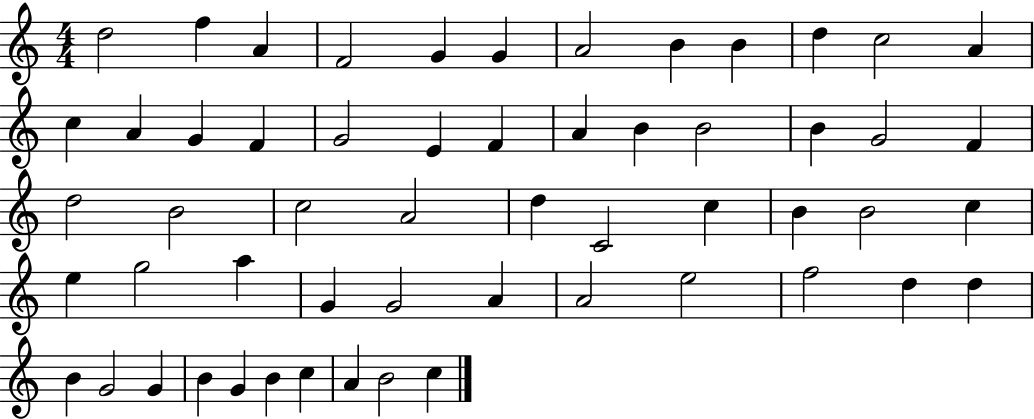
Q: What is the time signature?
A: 4/4